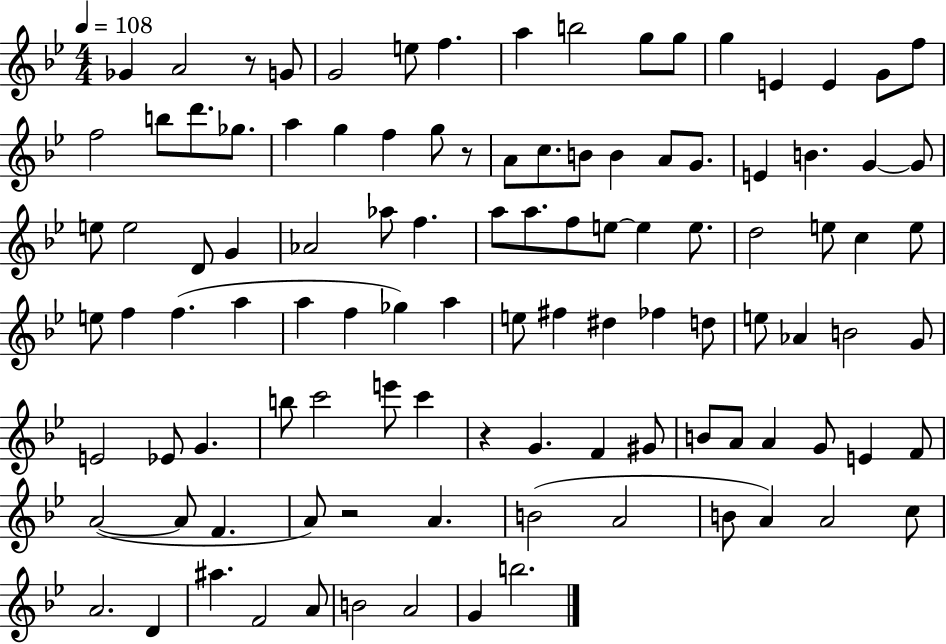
{
  \clef treble
  \numericTimeSignature
  \time 4/4
  \key bes \major
  \tempo 4 = 108
  ges'4 a'2 r8 g'8 | g'2 e''8 f''4. | a''4 b''2 g''8 g''8 | g''4 e'4 e'4 g'8 f''8 | \break f''2 b''8 d'''8. ges''8. | a''4 g''4 f''4 g''8 r8 | a'8 c''8. b'8 b'4 a'8 g'8. | e'4 b'4. g'4~ g'8 | \break e''8 e''2 d'8 g'4 | aes'2 aes''8 f''4. | a''8 a''8. f''8 e''8~ e''4 e''8. | d''2 e''8 c''4 e''8 | \break e''8 f''4 f''4.( a''4 | a''4 f''4 ges''4) a''4 | e''8 fis''4 dis''4 fes''4 d''8 | e''8 aes'4 b'2 g'8 | \break e'2 ees'8 g'4. | b''8 c'''2 e'''8 c'''4 | r4 g'4. f'4 gis'8 | b'8 a'8 a'4 g'8 e'4 f'8 | \break a'2~( a'8 f'4. | a'8) r2 a'4. | b'2( a'2 | b'8 a'4) a'2 c''8 | \break a'2. d'4 | ais''4. f'2 a'8 | b'2 a'2 | g'4 b''2. | \break \bar "|."
}